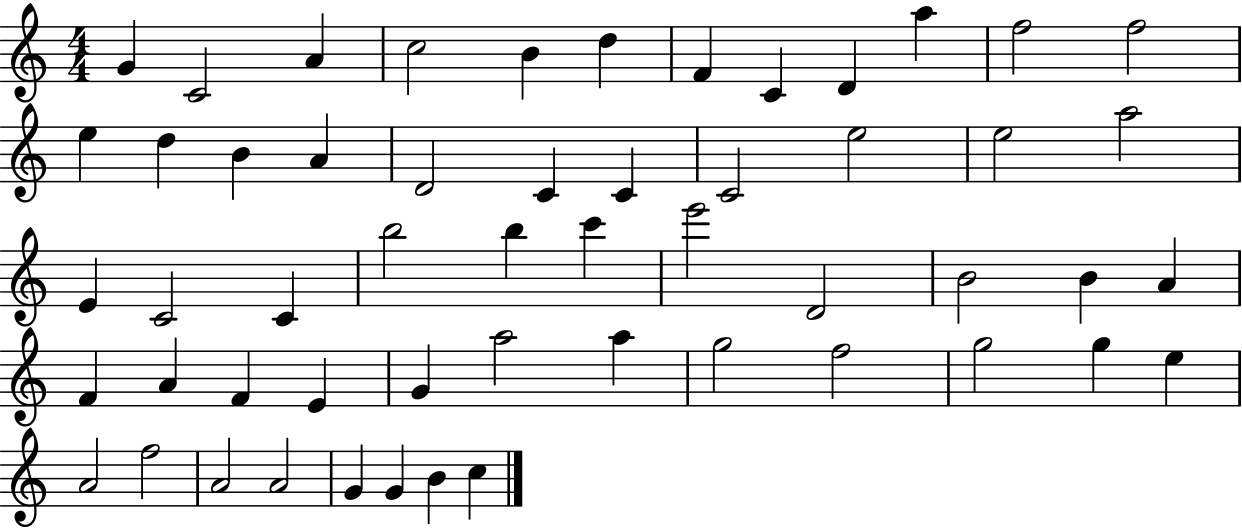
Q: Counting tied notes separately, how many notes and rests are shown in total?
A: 54